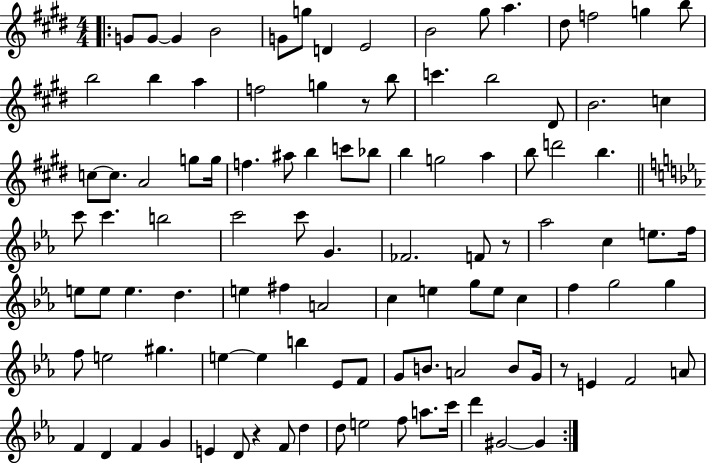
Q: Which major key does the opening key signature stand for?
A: E major